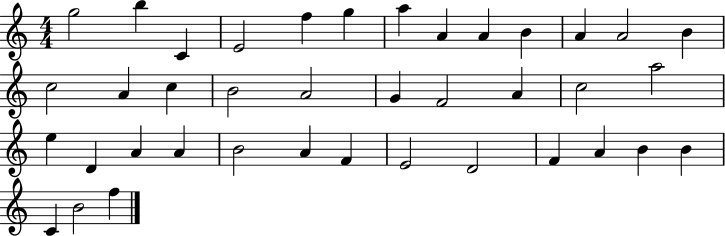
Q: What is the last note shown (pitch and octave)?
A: F5